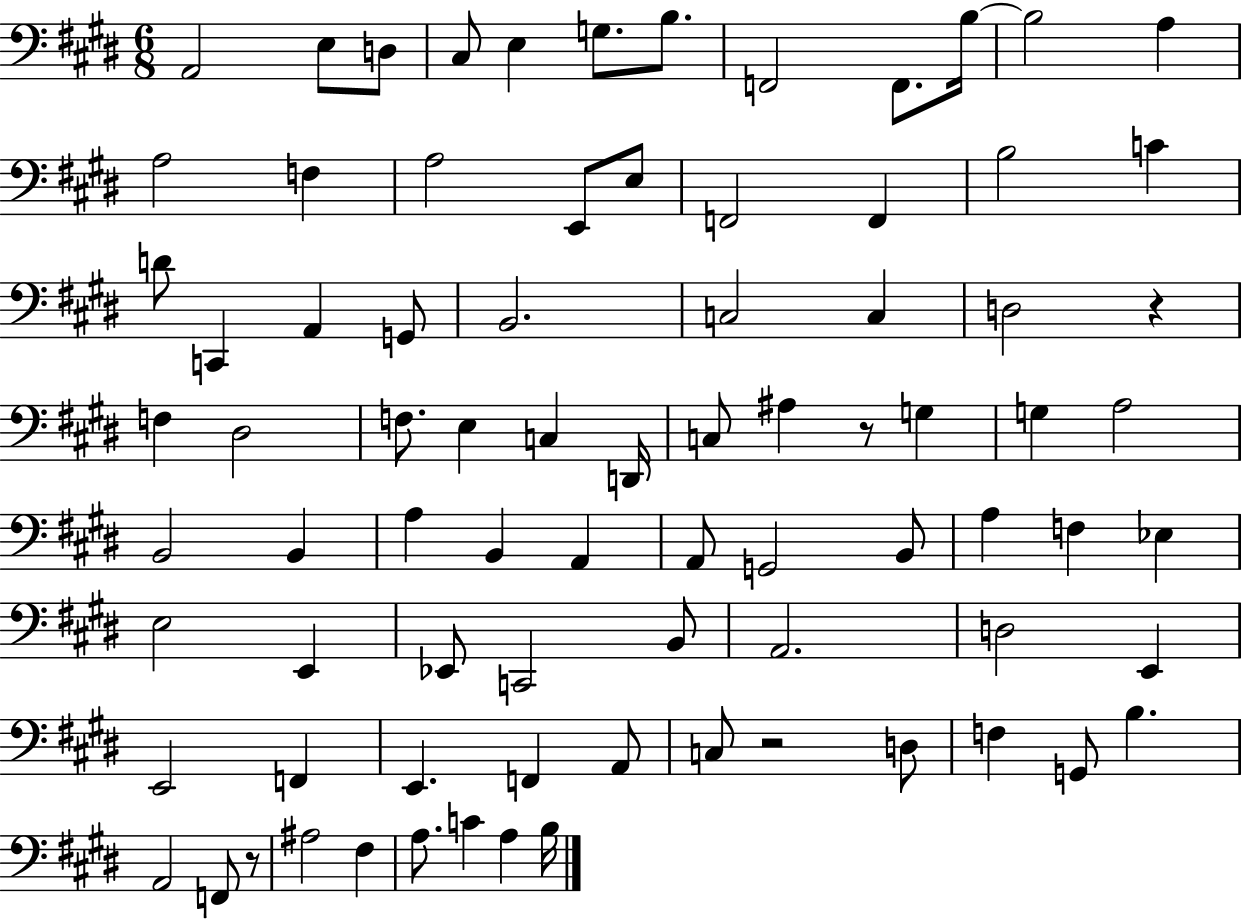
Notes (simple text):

A2/h E3/e D3/e C#3/e E3/q G3/e. B3/e. F2/h F2/e. B3/s B3/h A3/q A3/h F3/q A3/h E2/e E3/e F2/h F2/q B3/h C4/q D4/e C2/q A2/q G2/e B2/h. C3/h C3/q D3/h R/q F3/q D#3/h F3/e. E3/q C3/q D2/s C3/e A#3/q R/e G3/q G3/q A3/h B2/h B2/q A3/q B2/q A2/q A2/e G2/h B2/e A3/q F3/q Eb3/q E3/h E2/q Eb2/e C2/h B2/e A2/h. D3/h E2/q E2/h F2/q E2/q. F2/q A2/e C3/e R/h D3/e F3/q G2/e B3/q. A2/h F2/e R/e A#3/h F#3/q A3/e. C4/q A3/q B3/s